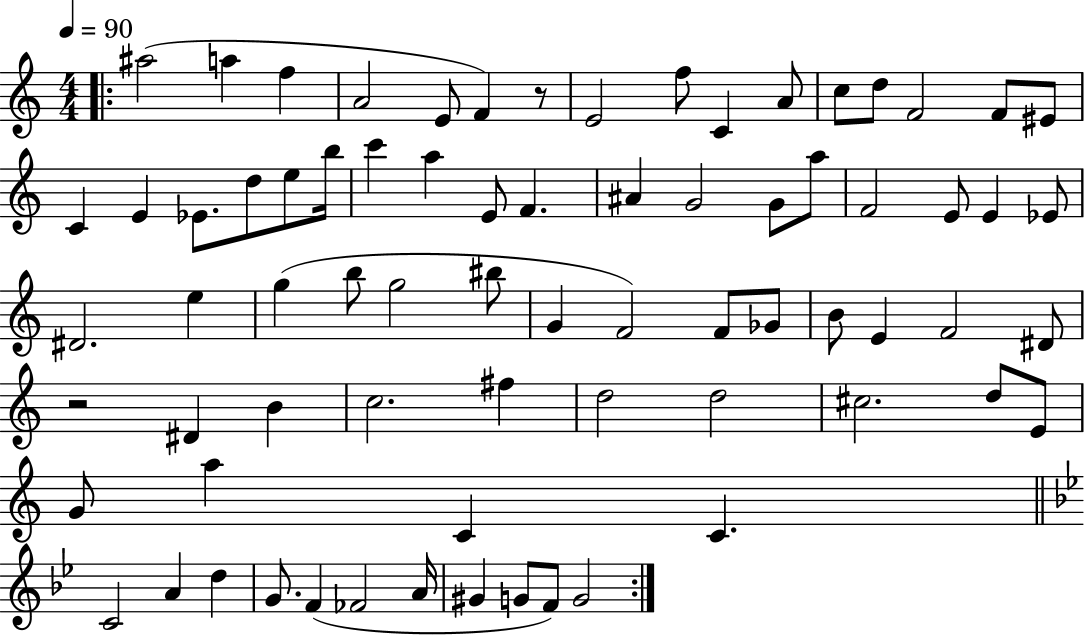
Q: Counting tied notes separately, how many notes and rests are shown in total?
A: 73